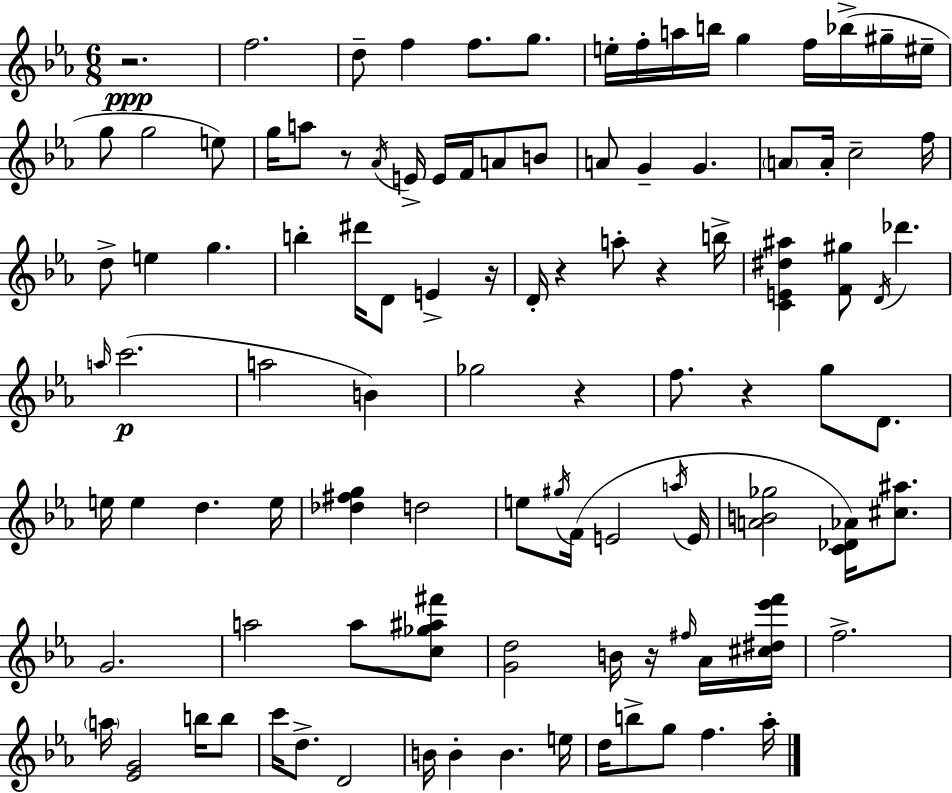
{
  \clef treble
  \numericTimeSignature
  \time 6/8
  \key ees \major
  r2.\ppp | f''2. | d''8-- f''4 f''8. g''8. | e''16-. f''16-. a''16 b''16 g''4 f''16 bes''16->( gis''16-- eis''16-- | \break g''8 g''2 e''8) | g''16 a''8 r8 \acciaccatura { aes'16 } e'16-> e'16 f'16 a'8 b'8 | a'8 g'4-- g'4. | \parenthesize a'8 a'16-. c''2-- f''16 | \break d''8-> e''4 g''4. | b''4-. dis'''16 d'8 e'4-> r16 | d'16-. r4 a''8-. r4 b''16-> | <c' e' dis'' ais''>4 <f' gis''>8 \acciaccatura { d'16 } des'''4. | \break \grace { a''16 }(\p c'''2. | a''2 b'4) | ges''2 r4 | f''8. r4 g''8 d'8. | \break e''16 e''4 d''4. e''16 | <des'' fis'' g''>4 d''2 | e''8 \acciaccatura { gis''16 } f'16( e'2 \acciaccatura { a''16 } e'16 | <a' b' ges''>2 <c' des' aes'>16) <cis'' ais''>8. | \break g'2. | a''2 a''8 <c'' ges'' ais'' fis'''>8 | <g' d''>2 b'16 r16 \grace { fis''16 } aes'16 <cis'' dis'' ees''' f'''>16 | f''2.-> | \break \parenthesize a''16 <ees' g'>2 b''16 b''8 | c'''16 d''8.-> d'2 | b'16 b'4-. b'4. e''16 | d''16 b''8-> g''8 f''4. aes''16-. | \break \bar "|."
}